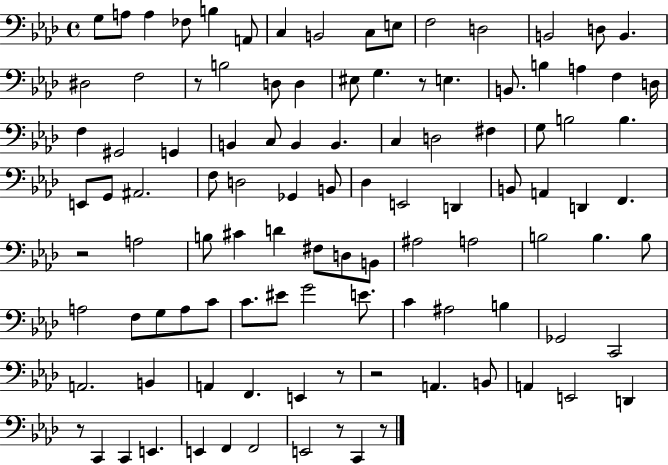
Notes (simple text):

G3/e A3/e A3/q Fb3/e B3/q A2/e C3/q B2/h C3/e E3/e F3/h D3/h B2/h D3/e B2/q. D#3/h F3/h R/e B3/h D3/e D3/q E#3/e G3/q. R/e E3/q. B2/e. B3/q A3/q F3/q D3/s F3/q G#2/h G2/q B2/q C3/e B2/q B2/q. C3/q D3/h F#3/q G3/e B3/h B3/q. E2/e G2/e A#2/h. F3/e D3/h Gb2/q B2/e Db3/q E2/h D2/q B2/e A2/q D2/q F2/q. R/h A3/h B3/e C#4/q D4/q F#3/e D3/e B2/e A#3/h A3/h B3/h B3/q. B3/e A3/h F3/e G3/e A3/e C4/e C4/e. E#4/e G4/h E4/e. C4/q A#3/h B3/q Gb2/h C2/h A2/h. B2/q A2/q F2/q. E2/q R/e R/h A2/q. B2/e A2/q E2/h D2/q R/e C2/q C2/q E2/q. E2/q F2/q F2/h E2/h R/e C2/q R/e